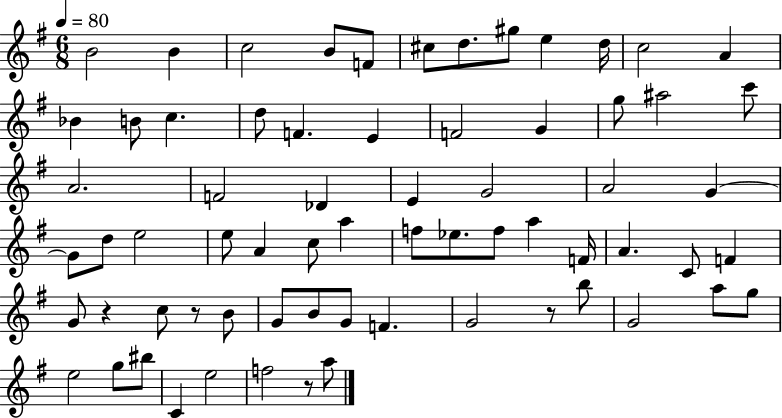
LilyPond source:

{
  \clef treble
  \numericTimeSignature
  \time 6/8
  \key g \major
  \tempo 4 = 80
  b'2 b'4 | c''2 b'8 f'8 | cis''8 d''8. gis''8 e''4 d''16 | c''2 a'4 | \break bes'4 b'8 c''4. | d''8 f'4. e'4 | f'2 g'4 | g''8 ais''2 c'''8 | \break a'2. | f'2 des'4 | e'4 g'2 | a'2 g'4~ | \break g'8 d''8 e''2 | e''8 a'4 c''8 a''4 | f''8 ees''8. f''8 a''4 f'16 | a'4. c'8 f'4 | \break g'8 r4 c''8 r8 b'8 | g'8 b'8 g'8 f'4. | g'2 r8 b''8 | g'2 a''8 g''8 | \break e''2 g''8 bis''8 | c'4 e''2 | f''2 r8 a''8 | \bar "|."
}